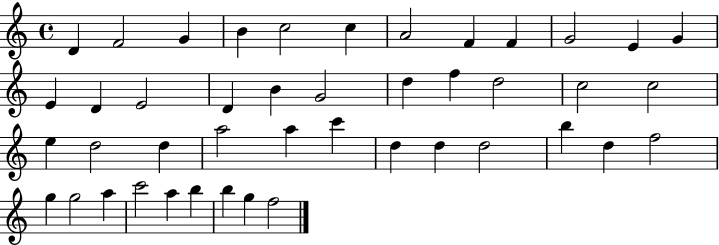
X:1
T:
M:C
L:1/8
K:C
D2 F4 G2 | B2 c4 c2 | A4 F2 F2 | G4 E2 G2 |
E2 D2 E4 | D2 B2 G4 | d2 f2 d4 | c4 c4 |
e2 d4 d2 | a4 a2 c'2 | d2 d2 d4 | b2 d2 f4 |
g2 g4 a2 | c'4 a2 b2 | b2 g2 f4 |]